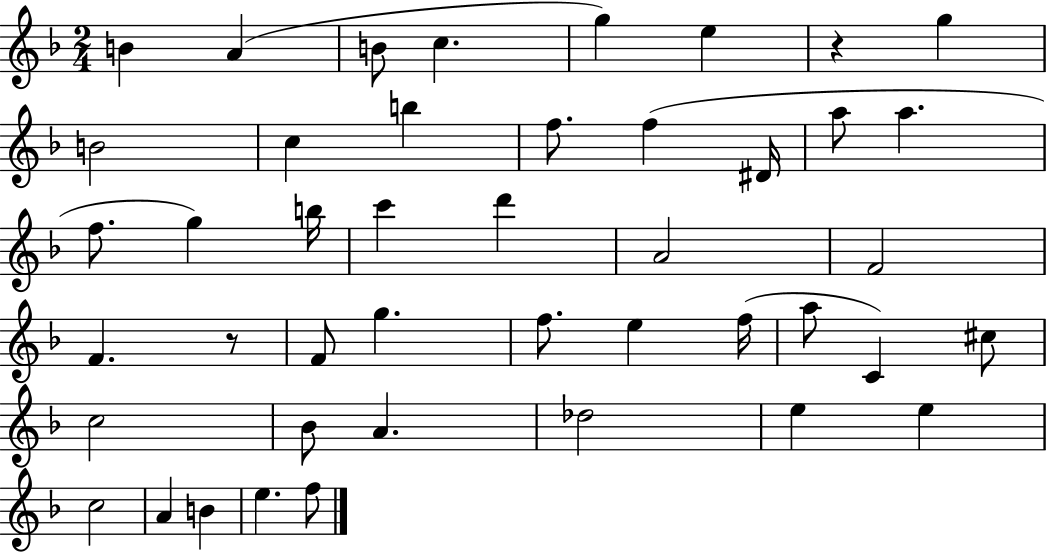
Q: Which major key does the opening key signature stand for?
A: F major